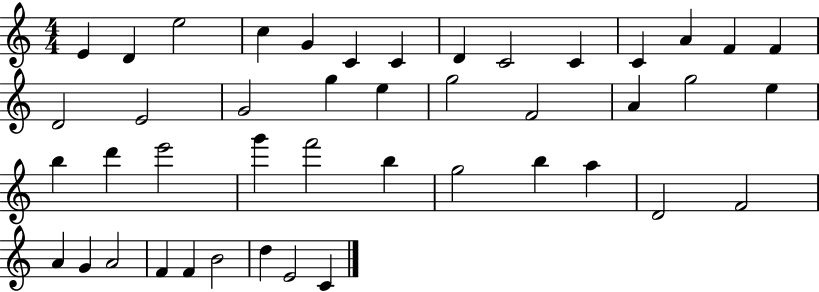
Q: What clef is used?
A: treble